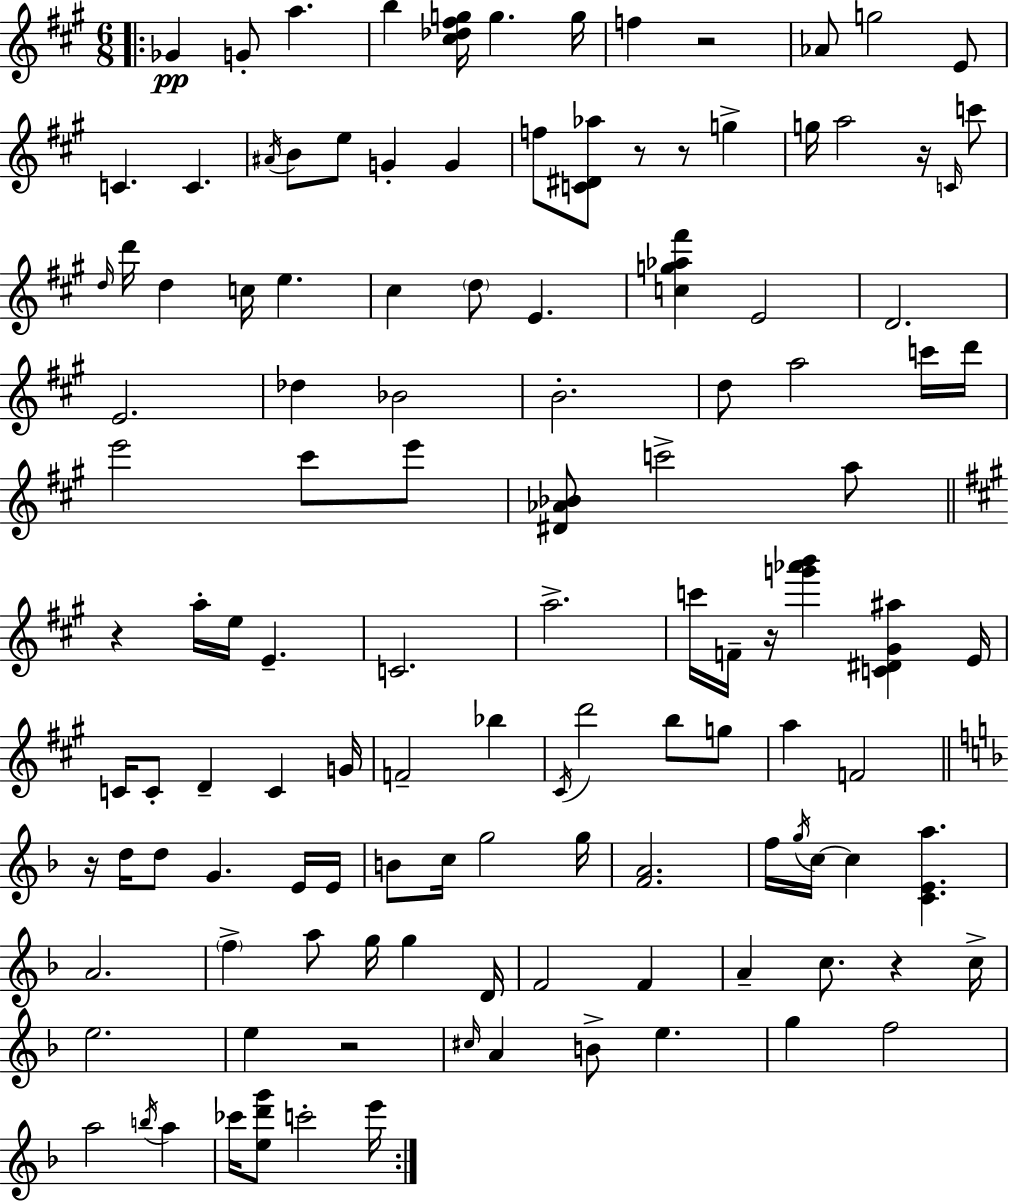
Gb4/q G4/e A5/q. B5/q [C#5,Db5,F#5,G5]/s G5/q. G5/s F5/q R/h Ab4/e G5/h E4/e C4/q. C4/q. {A#4/s} B4/e E5/e G4/q G4/q F5/e [C4,D#4,Ab5]/e R/e R/e G5/q G5/s A5/h R/s {C4/s} C6/e {D5/s} D6/s D5/q C5/s E5/q. C#5/q D5/e E4/q. [C5,G5,Ab5,F#6]/q E4/h D4/h. E4/h. Db5/q Bb4/h B4/h. D5/e A5/h C6/s D6/s E6/h C#6/e E6/e [D#4,Ab4,Bb4]/e C6/h A5/e R/q A5/s E5/s E4/q. C4/h. A5/h. C6/s F4/s R/s [G6,Ab6,B6]/q [C4,D#4,G#4,A#5]/q E4/s C4/s C4/e D4/q C4/q G4/s F4/h Bb5/q {C#4/s} D6/h B5/e G5/e A5/q F4/h R/s D5/s D5/e G4/q. E4/s E4/s B4/e C5/s G5/h G5/s [F4,A4]/h. F5/s {G5/s} C5/s C5/q [C4,E4,A5]/q. A4/h. F5/q A5/e G5/s G5/q D4/s F4/h F4/q A4/q C5/e. R/q C5/s E5/h. E5/q R/h {C#5/s} A4/q B4/e E5/q. G5/q F5/h A5/h {B5/s} A5/q Cb6/s [E5,D6,G6]/e C6/h E6/s